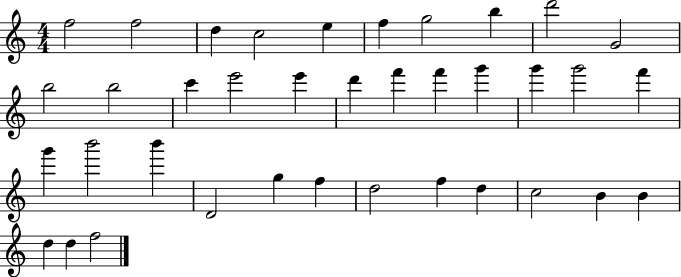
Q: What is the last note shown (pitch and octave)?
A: F5